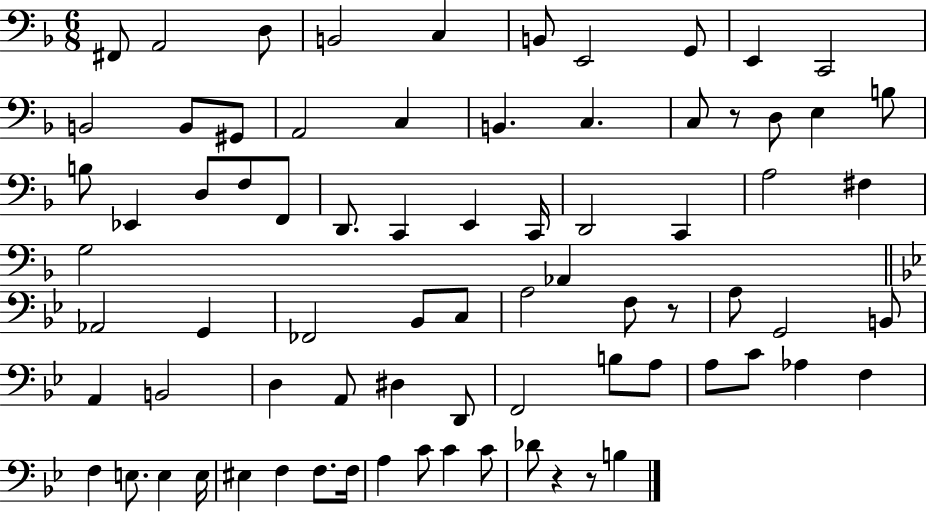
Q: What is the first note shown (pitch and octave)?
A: F#2